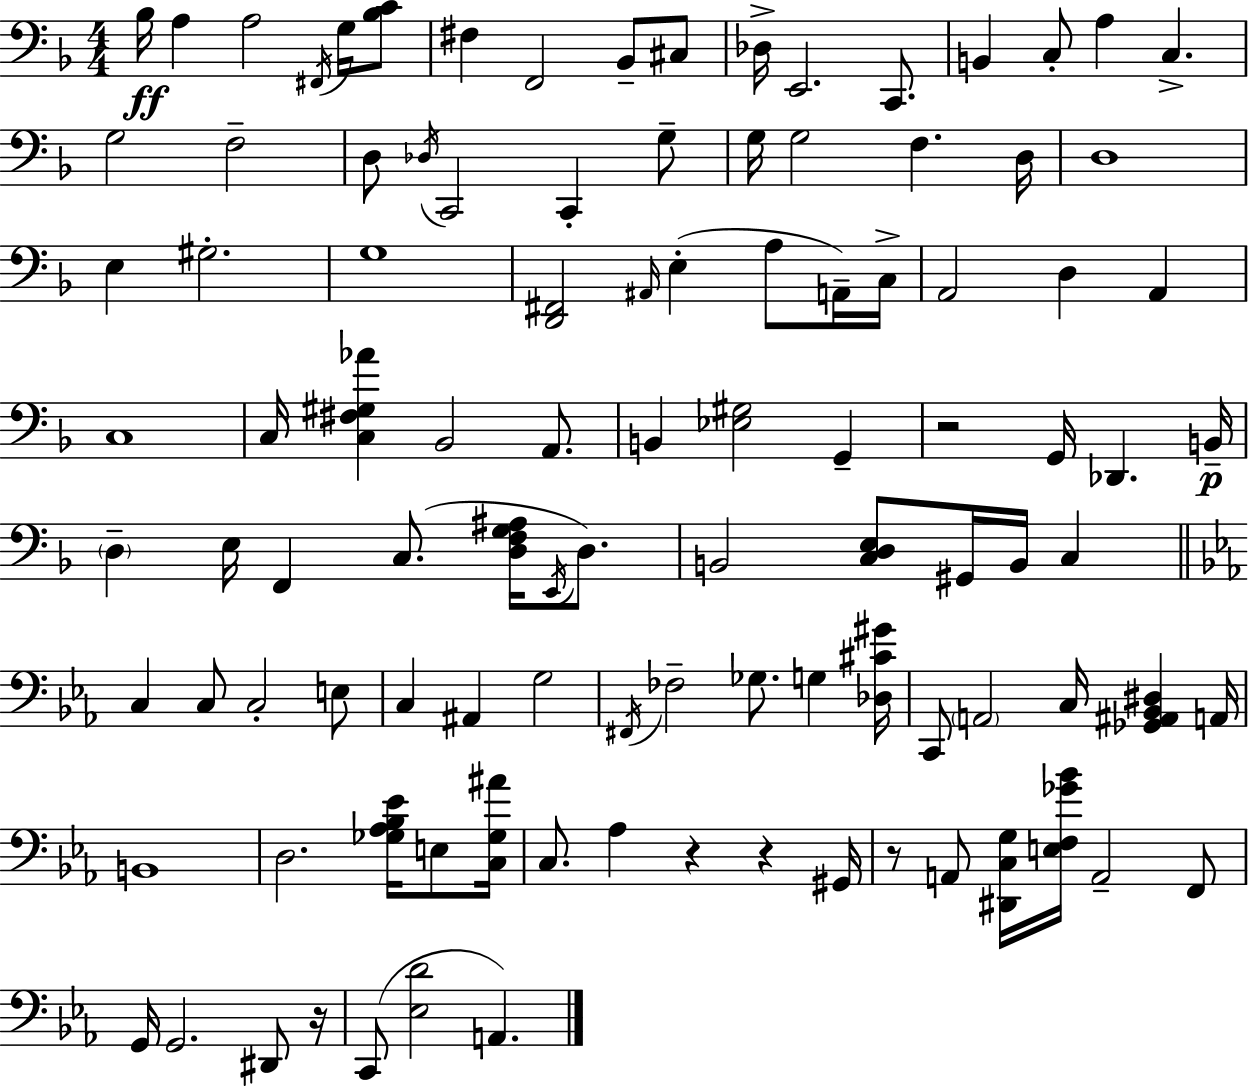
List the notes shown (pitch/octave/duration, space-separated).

Bb3/s A3/q A3/h {F#2/s} G3/s [Bb3,C4]/e F#3/q F2/h Bb2/e C#3/e Db3/s E2/h. C2/e. B2/q C3/e A3/q C3/q. G3/h F3/h D3/e {Db3/s} C2/h C2/q G3/e G3/s G3/h F3/q. D3/s D3/w E3/q G#3/h. G3/w [D2,F#2]/h {A#2/s} E3/q A3/e A2/s C3/s A2/h D3/q A2/q C3/w C3/s [C3,F#3,G#3,Ab4]/q Bb2/h A2/e. B2/q [Eb3,G#3]/h G2/q R/h G2/s Db2/q. B2/s D3/q E3/s F2/q C3/e. [D3,F3,G3,A#3]/s {E2/s} D3/e. B2/h [C3,D3,E3]/e G#2/s B2/s C3/q C3/q C3/e C3/h E3/e C3/q A#2/q G3/h {F#2/s} Fb3/h Gb3/e. G3/q [Db3,C#4,G#4]/s C2/e A2/h C3/s [Gb2,A#2,Bb2,D#3]/q A2/s B2/w D3/h. [Gb3,Ab3,Bb3,Eb4]/s E3/e [C3,Gb3,A#4]/s C3/e. Ab3/q R/q R/q G#2/s R/e A2/e [D#2,C3,G3]/s [E3,F3,Gb4,Bb4]/s A2/h F2/e G2/s G2/h. D#2/e R/s C2/e [Eb3,D4]/h A2/q.